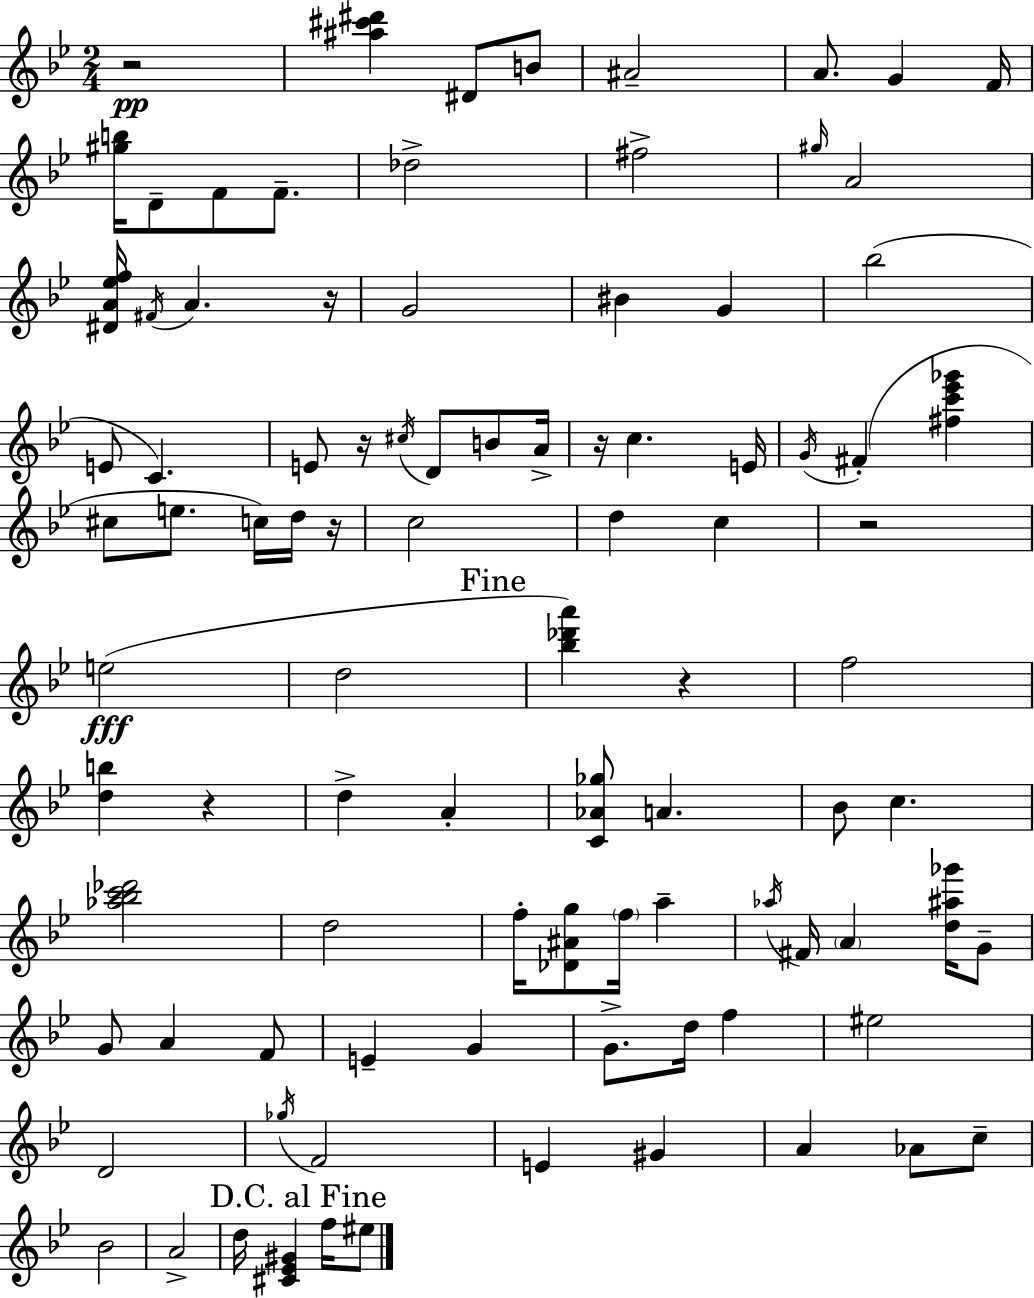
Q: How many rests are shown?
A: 8